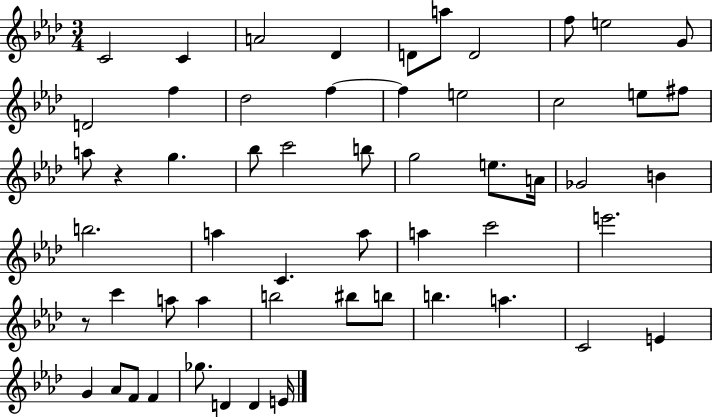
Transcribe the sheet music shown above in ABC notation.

X:1
T:
M:3/4
L:1/8
K:Ab
C4 C2 | =A4 D2 | =D =a =D4 | f =e4 G |
=D4 f2 | d4 f2- | f2 =e4 | c4 =e ^f |
=a z2 g3 | b c'4 =b | g4 =e3/2 =A/2 | _G4 =B2 |
=b6 | =a2 C3 =a | =a2 c'4 | =e'6 |
z c'2 =a =a2 | =b4 ^b =b | =b3 =a3 | C4 =E2 |
G2 A F F2 | _g3/2 =D2 =D2 =E/2 |]